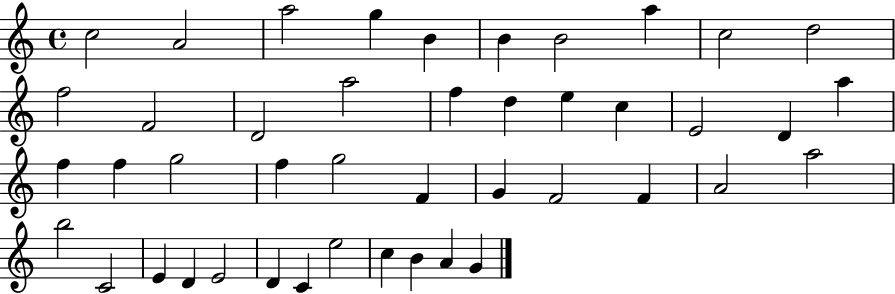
X:1
T:
M:C
L:1/8
K:C
c4 A4 | a4 g2 B2 | B2 B4 a2 | c4 d4 |
f4 F4 | D4 a4 | f2 d2 e2 c2 | E4 D2 a2 |
f2 f2 g4 | f2 g4 F2 | G2 F4 F2 | A4 a4 |
b4 C4 | E2 D2 E4 | D2 C2 e4 | c2 B2 A2 G2 |]